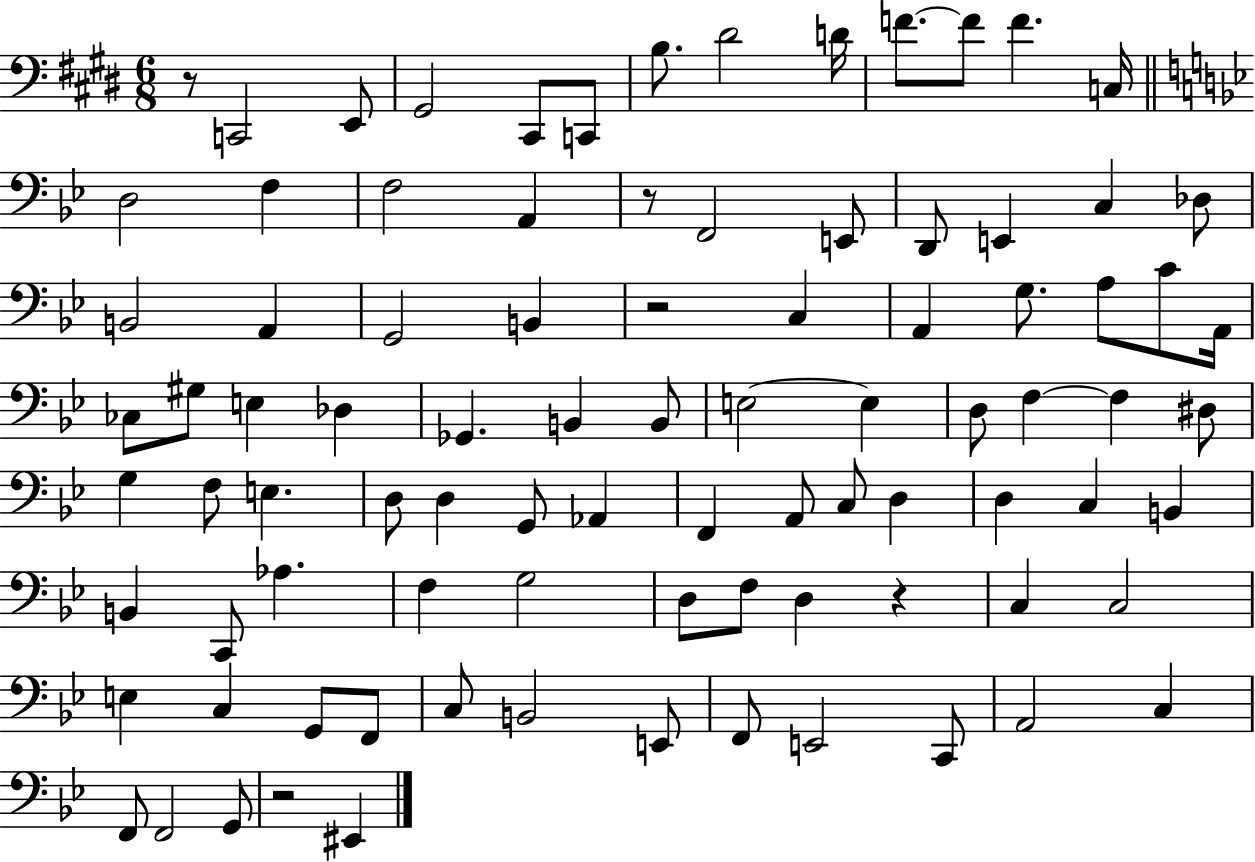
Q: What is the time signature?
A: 6/8